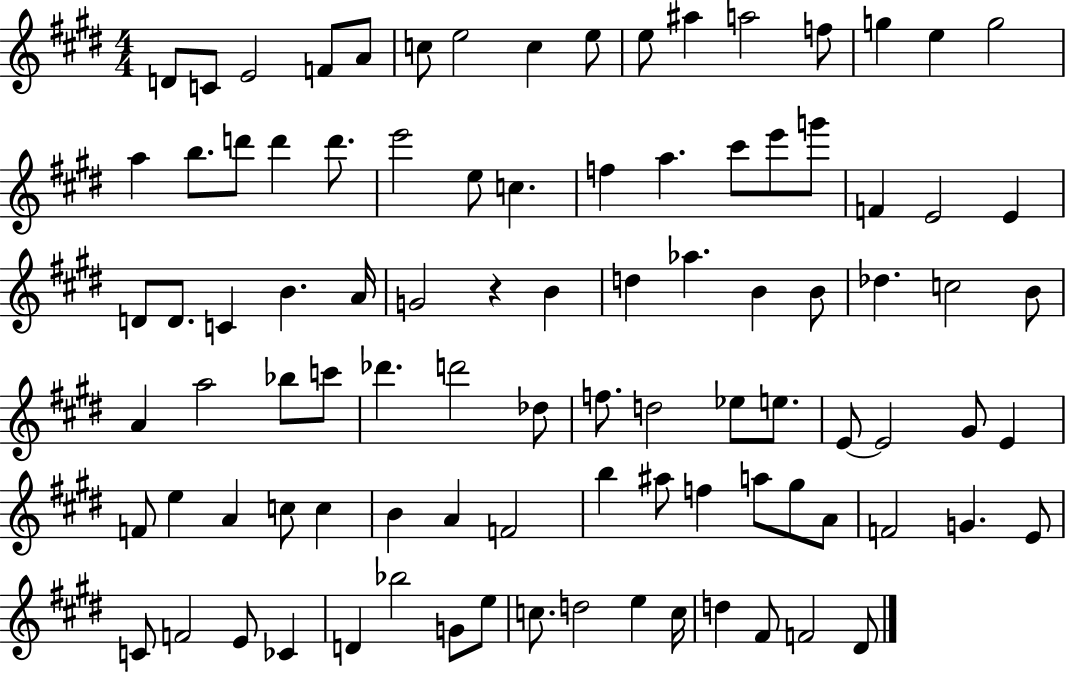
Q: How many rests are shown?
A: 1